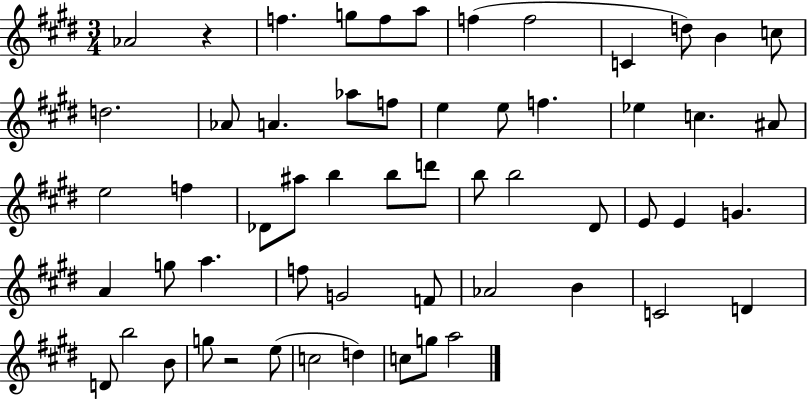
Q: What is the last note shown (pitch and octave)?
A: A5